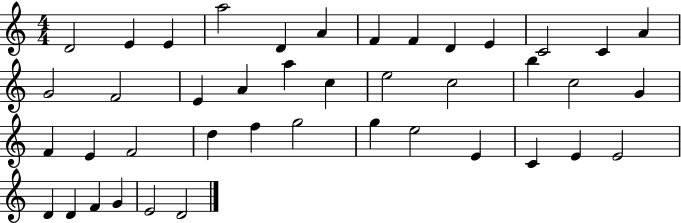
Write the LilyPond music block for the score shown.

{
  \clef treble
  \numericTimeSignature
  \time 4/4
  \key c \major
  d'2 e'4 e'4 | a''2 d'4 a'4 | f'4 f'4 d'4 e'4 | c'2 c'4 a'4 | \break g'2 f'2 | e'4 a'4 a''4 c''4 | e''2 c''2 | b''4 c''2 g'4 | \break f'4 e'4 f'2 | d''4 f''4 g''2 | g''4 e''2 e'4 | c'4 e'4 e'2 | \break d'4 d'4 f'4 g'4 | e'2 d'2 | \bar "|."
}